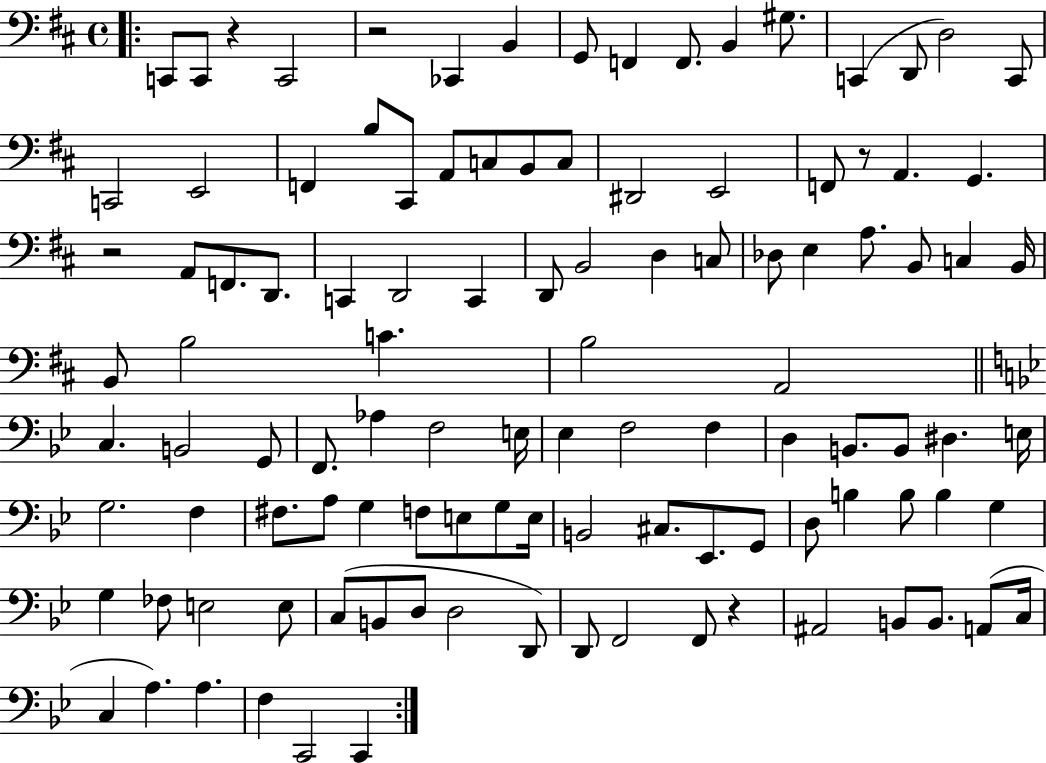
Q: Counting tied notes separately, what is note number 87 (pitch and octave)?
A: C3